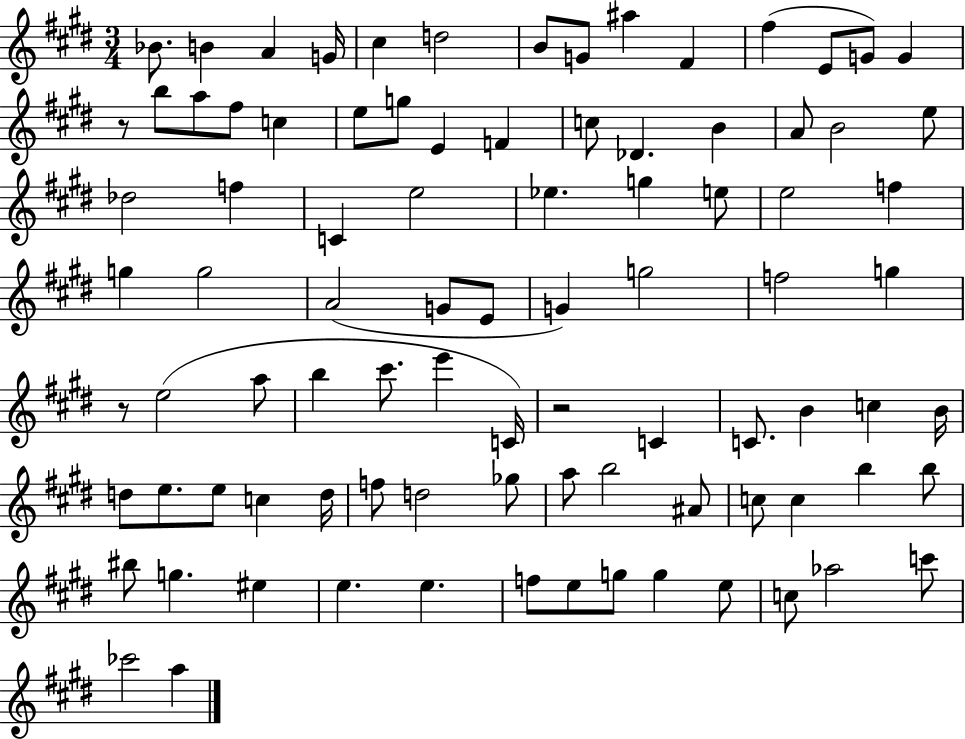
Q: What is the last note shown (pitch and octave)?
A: A5